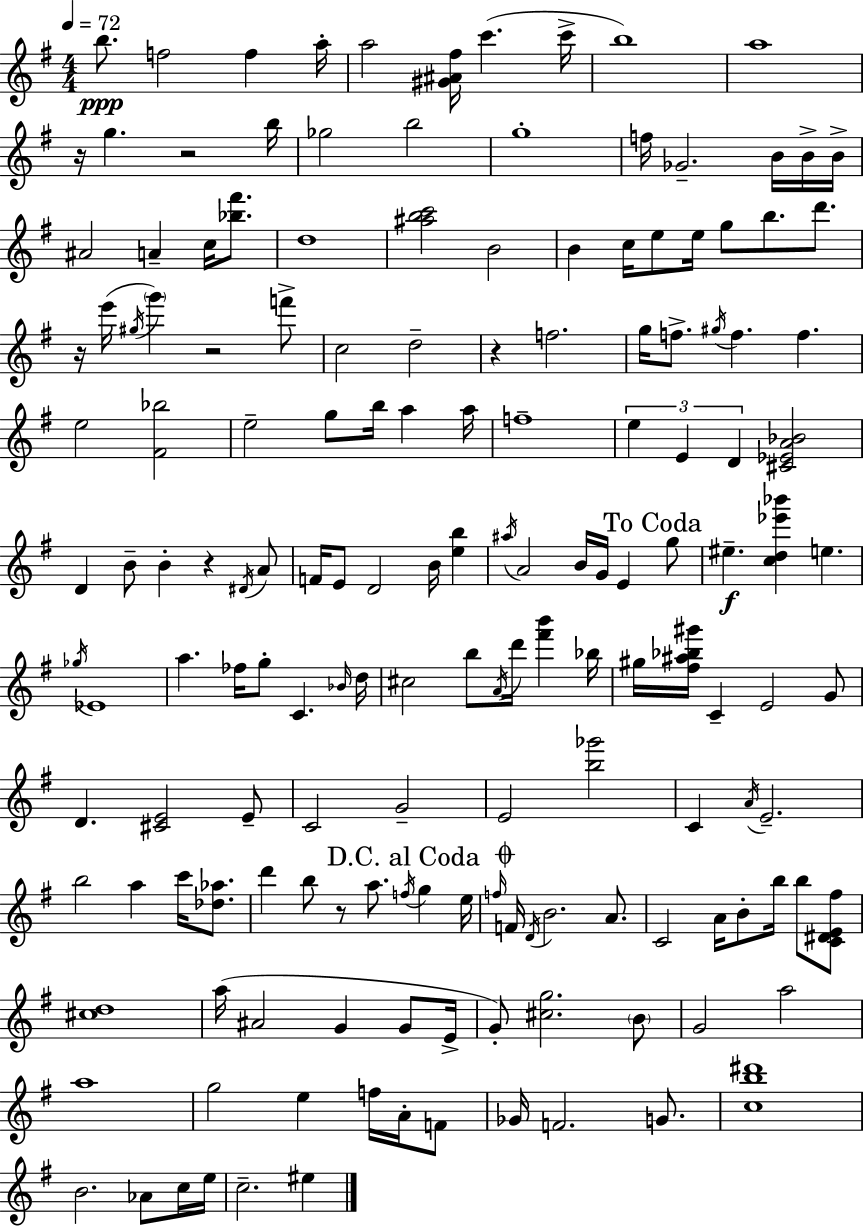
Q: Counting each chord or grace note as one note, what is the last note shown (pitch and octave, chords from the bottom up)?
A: E#5